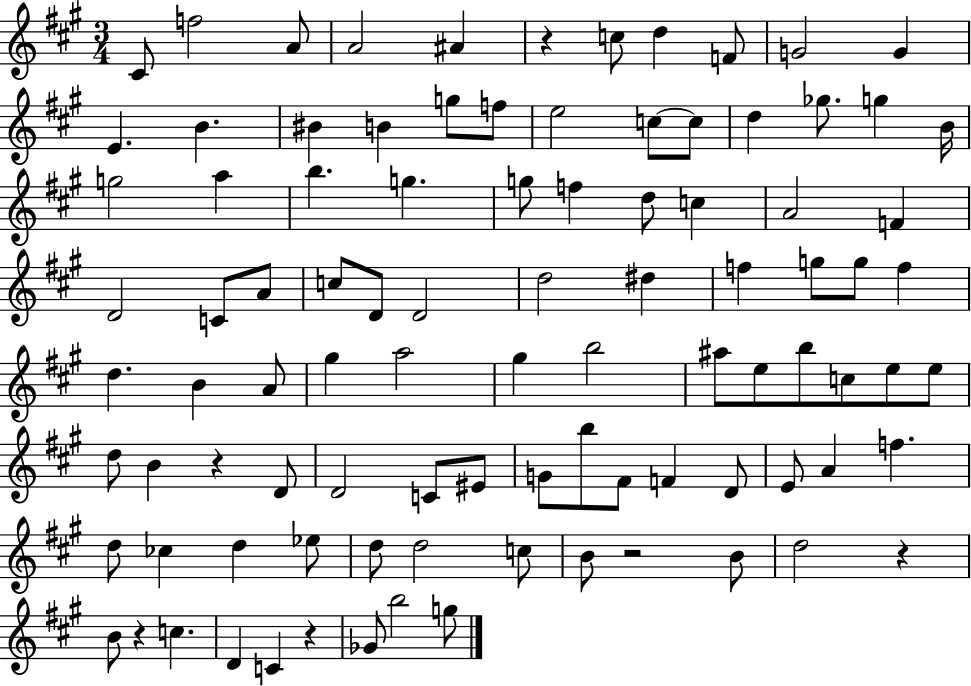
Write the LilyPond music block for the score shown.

{
  \clef treble
  \numericTimeSignature
  \time 3/4
  \key a \major
  cis'8 f''2 a'8 | a'2 ais'4 | r4 c''8 d''4 f'8 | g'2 g'4 | \break e'4. b'4. | bis'4 b'4 g''8 f''8 | e''2 c''8~ c''8 | d''4 ges''8. g''4 b'16 | \break g''2 a''4 | b''4. g''4. | g''8 f''4 d''8 c''4 | a'2 f'4 | \break d'2 c'8 a'8 | c''8 d'8 d'2 | d''2 dis''4 | f''4 g''8 g''8 f''4 | \break d''4. b'4 a'8 | gis''4 a''2 | gis''4 b''2 | ais''8 e''8 b''8 c''8 e''8 e''8 | \break d''8 b'4 r4 d'8 | d'2 c'8 eis'8 | g'8 b''8 fis'8 f'4 d'8 | e'8 a'4 f''4. | \break d''8 ces''4 d''4 ees''8 | d''8 d''2 c''8 | b'8 r2 b'8 | d''2 r4 | \break b'8 r4 c''4. | d'4 c'4 r4 | ges'8 b''2 g''8 | \bar "|."
}